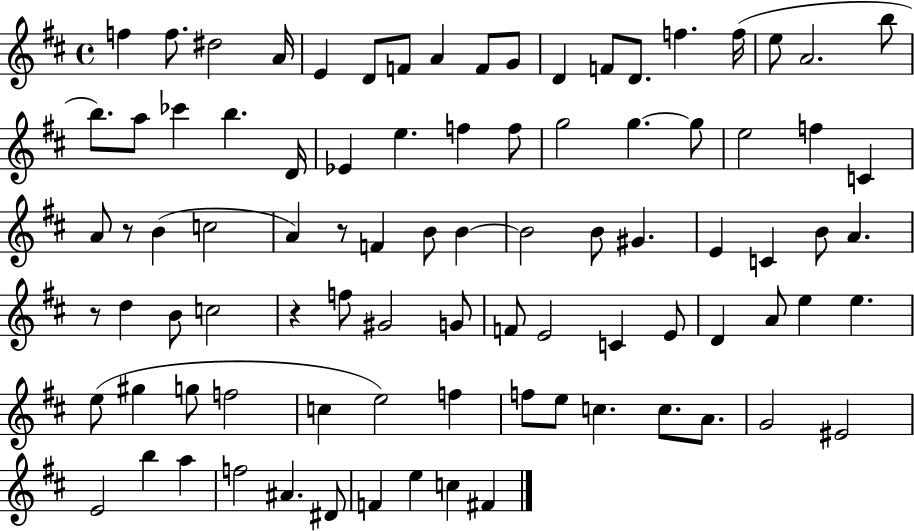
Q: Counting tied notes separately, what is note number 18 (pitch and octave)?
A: B5